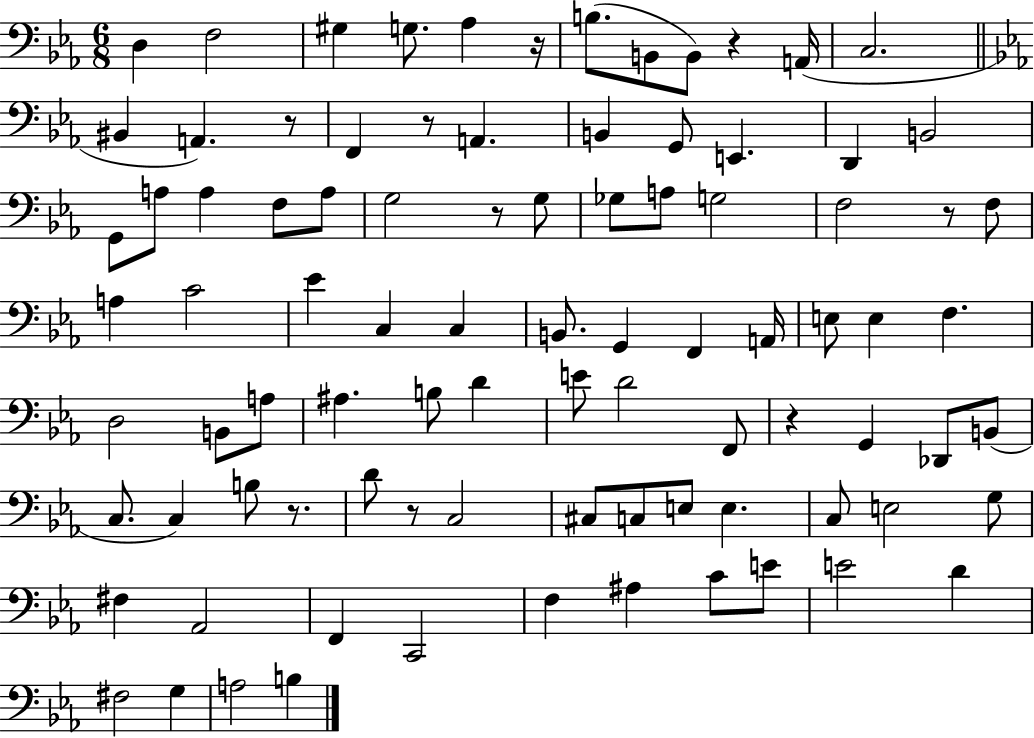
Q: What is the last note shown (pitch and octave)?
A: B3